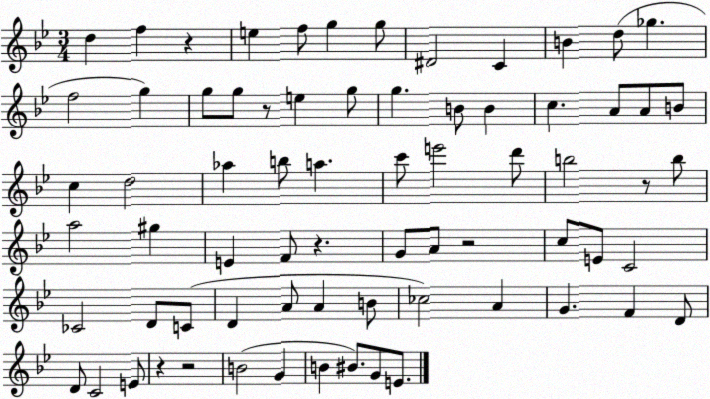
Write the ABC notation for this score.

X:1
T:
M:3/4
L:1/8
K:Bb
d2 f2 z2 | =e2 f g2 g | ^D4 C2 | =B2 (d _g3 |
f4 g2) | g g z =e2 g | g3 =B =B2 | c3 A A =B |
c2 d4 | _a2 =b =a3 | c' =e'4 d' | =b4 z =b |
a4 ^g2 | =E2 F z3 | G A z4 | c =E C4 |
_C4 D (=C | D2 A A2 =B | _c4) A2 | G3 F2 D |
D C4 =E | z2 z4 | (=B4 G2 | =B2 ^B3/2) G =E3/2 |]